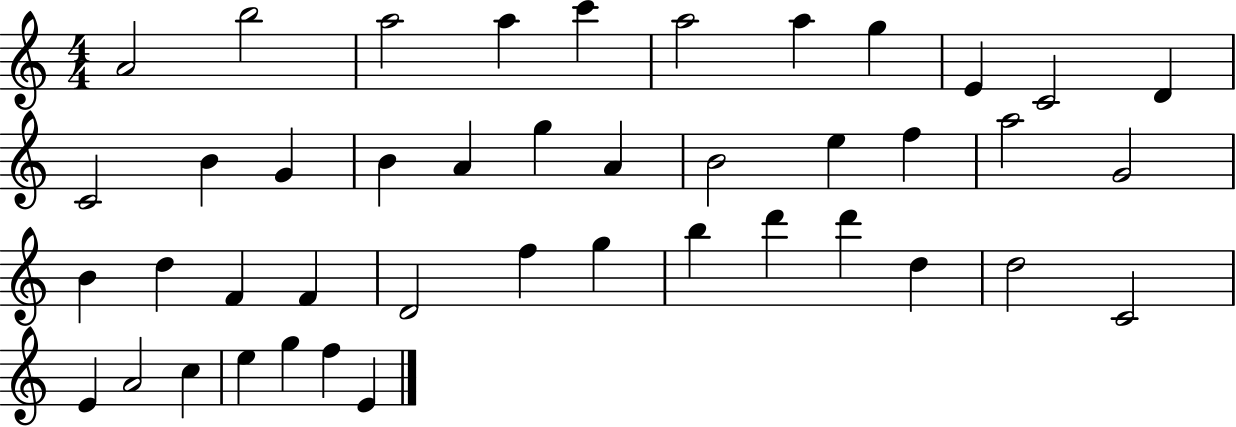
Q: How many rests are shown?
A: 0